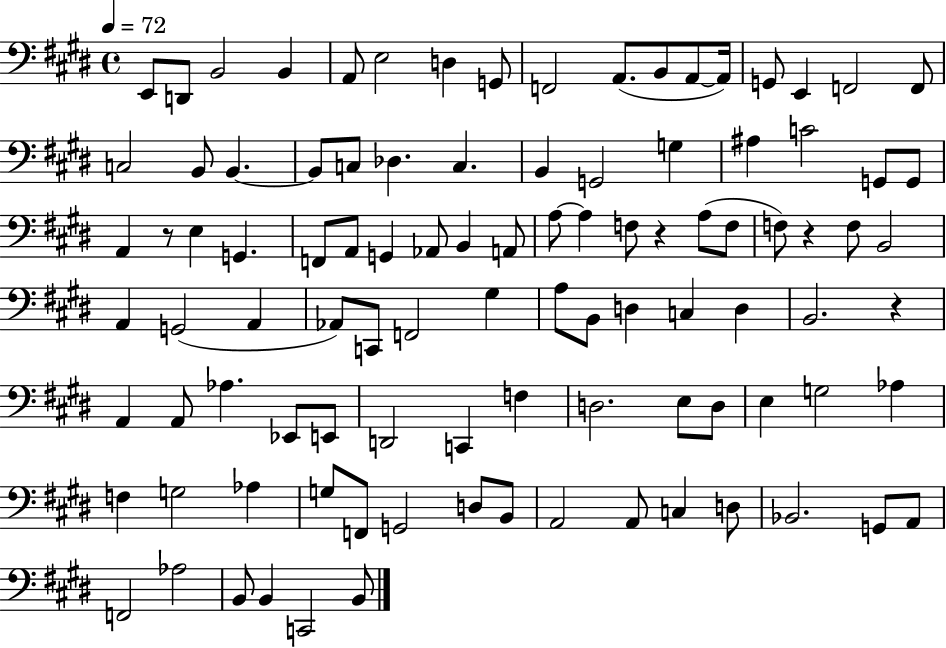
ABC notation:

X:1
T:
M:C
L:1/8
Q:1/4=72
K:E clef=bass
E,, =D,, B,,4 B,,2 | A,, E,4 =D,2 =G,, | =F,,4 (A,,3/2 B,, A,,- A,,/2) | =G,, E,,2 =F,,4 =F,, |
=C,4 B,, B,,3- | B,, =C, _D,3 =C,3 | B,,2 =G,,4 =G,2 | ^A,2 =C4 =G,, =G,, |
A,,2 z E,2 =G,,3 | =F,, A,, =G,,2 _A,, B,,2 =A,, | A,- A,2 =F, z2 (A, =F, | =F,) z2 =F, B,,4 |
A,,2 (=G,,4 A,,2 | _A,,) =C,, =F,,4 G,2 | A, B,, =D,2 =C,2 =D,2 | B,,6 z2 |
A,,2 A,, _A,3 _E,, =E,, | =D,,4 =C,,2 =F,2 | =D,6 E, =D, | E,2 =G,4 _A,2 |
=F,2 =G,4 _A,2 | =G, =F,, =G,,4 =D, B,, | A,,4 A,, =C,2 =D, | _B,,6 =G,, A,, |
=F,,4 _A,4 | B,, B,,2 =C,,4 B,, |]